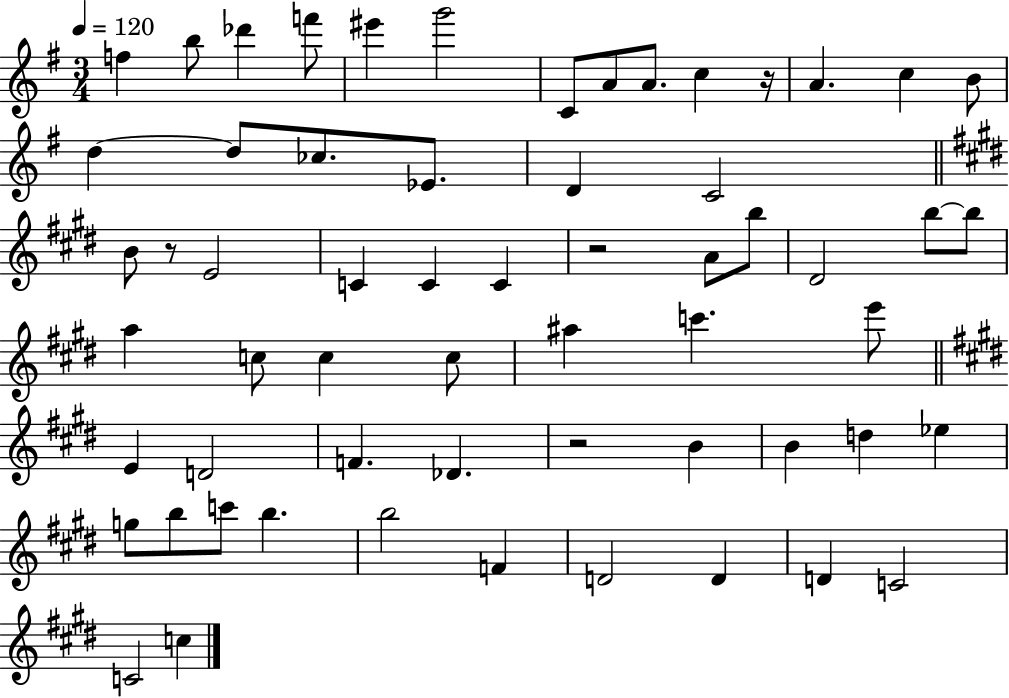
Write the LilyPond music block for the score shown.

{
  \clef treble
  \numericTimeSignature
  \time 3/4
  \key g \major
  \tempo 4 = 120
  f''4 b''8 des'''4 f'''8 | eis'''4 g'''2 | c'8 a'8 a'8. c''4 r16 | a'4. c''4 b'8 | \break d''4~ d''8 ces''8. ees'8. | d'4 c'2 | \bar "||" \break \key e \major b'8 r8 e'2 | c'4 c'4 c'4 | r2 a'8 b''8 | dis'2 b''8~ b''8 | \break a''4 c''8 c''4 c''8 | ais''4 c'''4. e'''8 | \bar "||" \break \key e \major e'4 d'2 | f'4. des'4. | r2 b'4 | b'4 d''4 ees''4 | \break g''8 b''8 c'''8 b''4. | b''2 f'4 | d'2 d'4 | d'4 c'2 | \break c'2 c''4 | \bar "|."
}